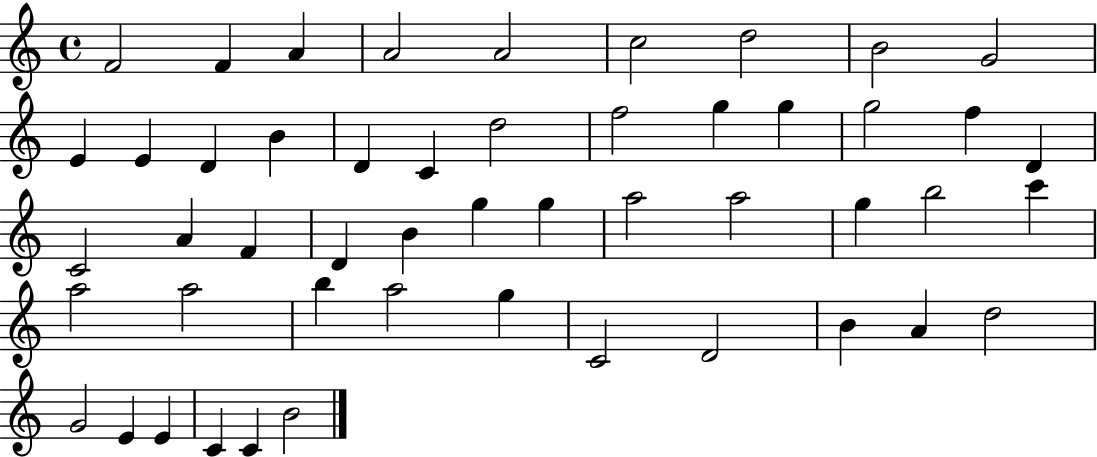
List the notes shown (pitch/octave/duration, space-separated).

F4/h F4/q A4/q A4/h A4/h C5/h D5/h B4/h G4/h E4/q E4/q D4/q B4/q D4/q C4/q D5/h F5/h G5/q G5/q G5/h F5/q D4/q C4/h A4/q F4/q D4/q B4/q G5/q G5/q A5/h A5/h G5/q B5/h C6/q A5/h A5/h B5/q A5/h G5/q C4/h D4/h B4/q A4/q D5/h G4/h E4/q E4/q C4/q C4/q B4/h